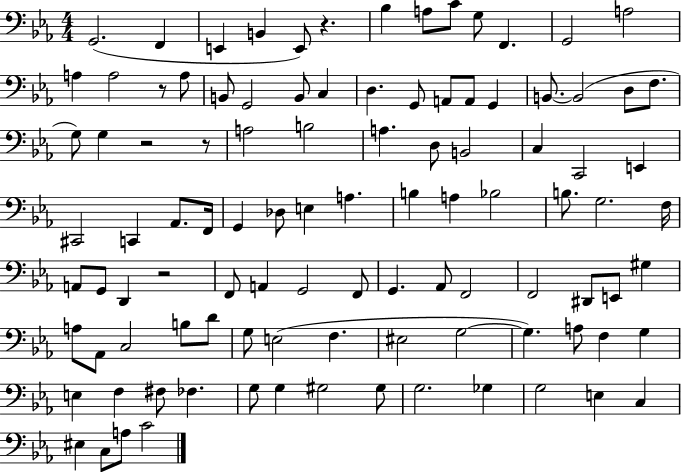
{
  \clef bass
  \numericTimeSignature
  \time 4/4
  \key ees \major
  g,2.( f,4 | e,4 b,4 e,8) r4. | bes4 a8 c'8 g8 f,4. | g,2 a2 | \break a4 a2 r8 a8 | b,8 g,2 b,8 c4 | d4. g,8 a,8 a,8 g,4 | b,8.~ b,2( d8 f8. | \break g8) g4 r2 r8 | a2 b2 | a4. d8 b,2 | c4 c,2 e,4 | \break cis,2 c,4 aes,8. f,16 | g,4 des8 e4 a4. | b4 a4 bes2 | b8. g2. f16 | \break a,8 g,8 d,4 r2 | f,8 a,4 g,2 f,8 | g,4. aes,8 f,2 | f,2 dis,8 e,8 gis4 | \break a8 aes,8 c2 b8 d'8 | g8 e2( f4. | eis2 g2~ | g4.) a8 f4 g4 | \break e4 f4 fis8 fes4. | g8 g4 gis2 gis8 | g2. ges4 | g2 e4 c4 | \break eis4 c8 a8 c'2 | \bar "|."
}